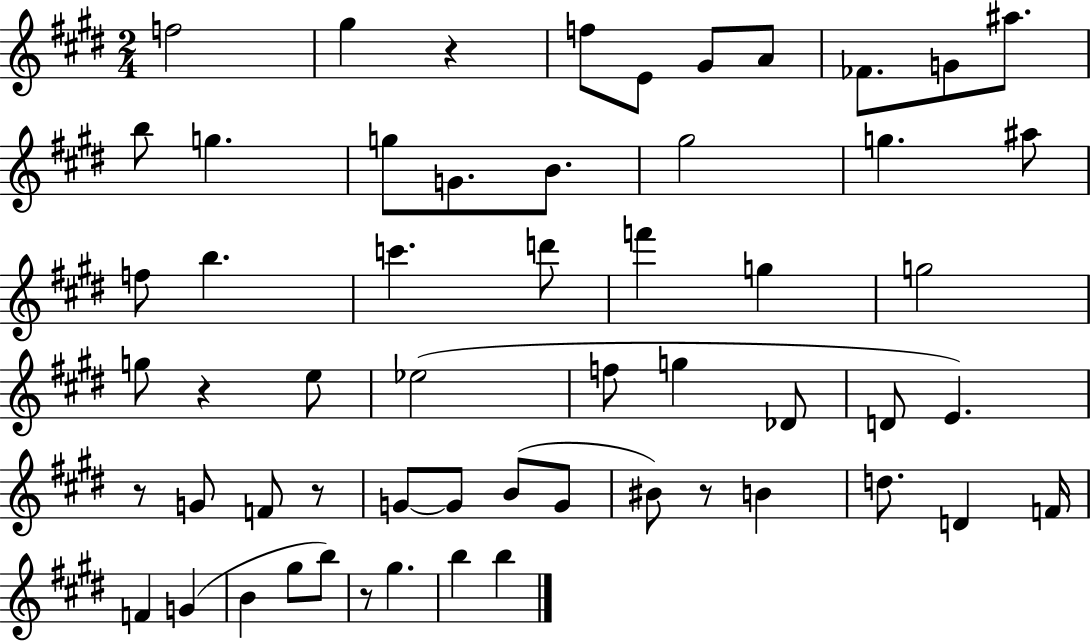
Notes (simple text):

F5/h G#5/q R/q F5/e E4/e G#4/e A4/e Fb4/e. G4/e A#5/e. B5/e G5/q. G5/e G4/e. B4/e. G#5/h G5/q. A#5/e F5/e B5/q. C6/q. D6/e F6/q G5/q G5/h G5/e R/q E5/e Eb5/h F5/e G5/q Db4/e D4/e E4/q. R/e G4/e F4/e R/e G4/e G4/e B4/e G4/e B#4/e R/e B4/q D5/e. D4/q F4/s F4/q G4/q B4/q G#5/e B5/e R/e G#5/q. B5/q B5/q